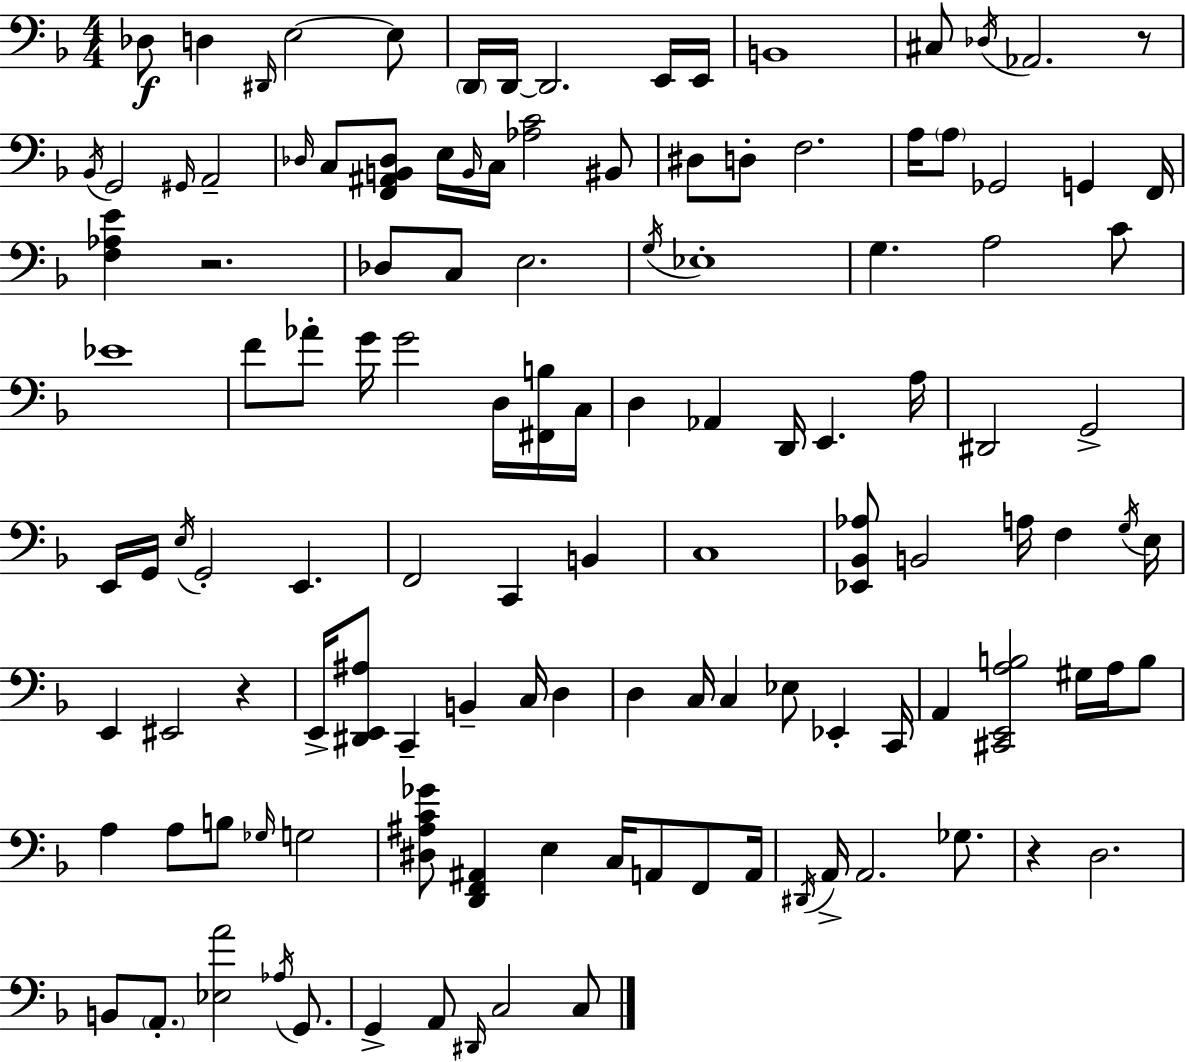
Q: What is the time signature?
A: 4/4